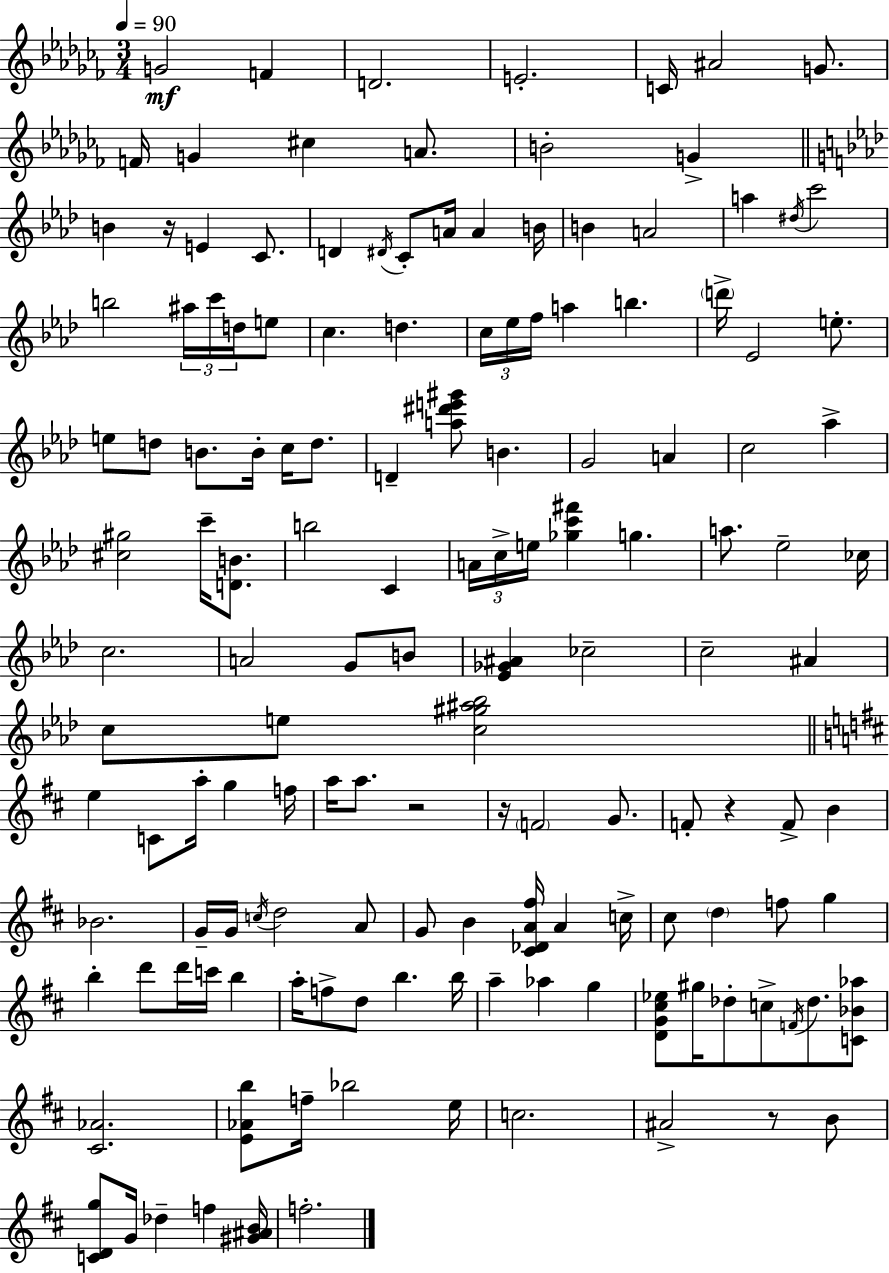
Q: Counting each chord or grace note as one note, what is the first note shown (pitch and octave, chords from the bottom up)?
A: G4